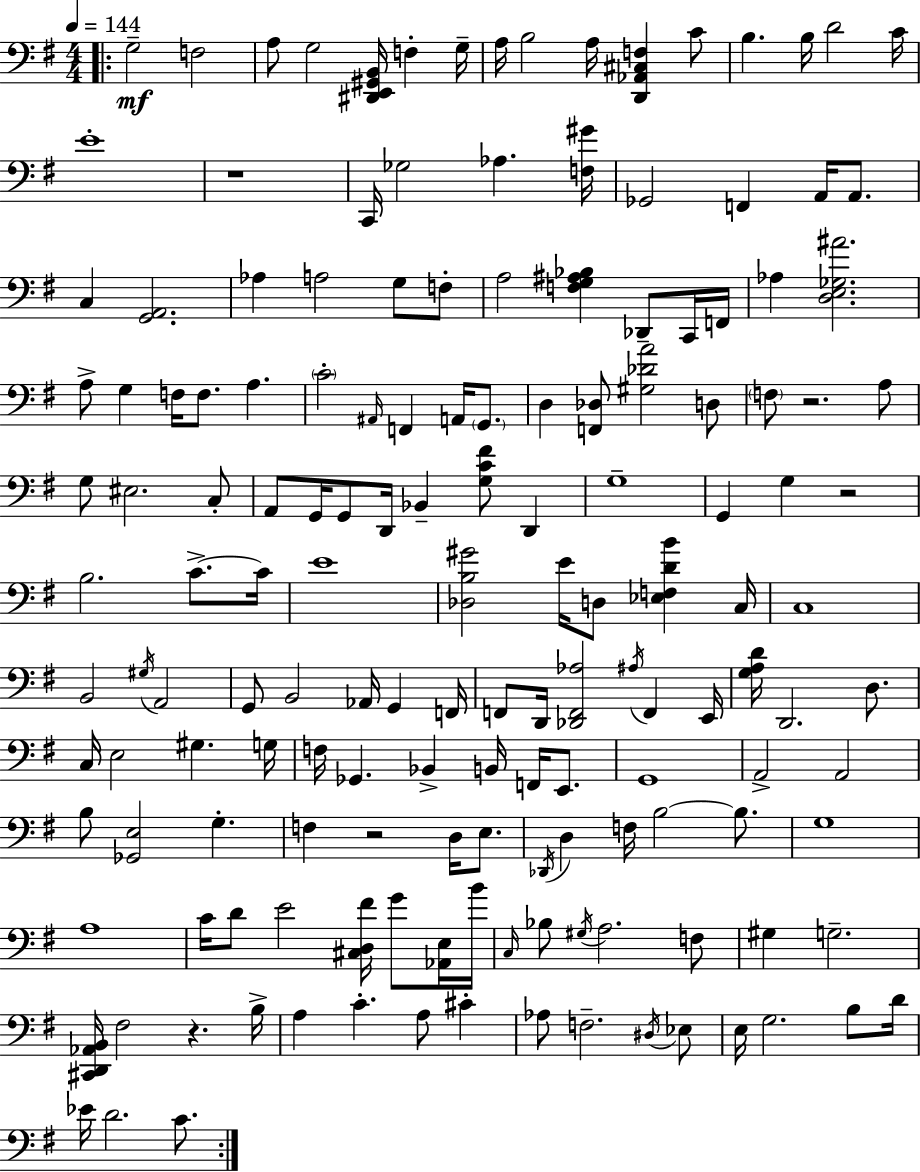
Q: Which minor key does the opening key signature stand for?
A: E minor